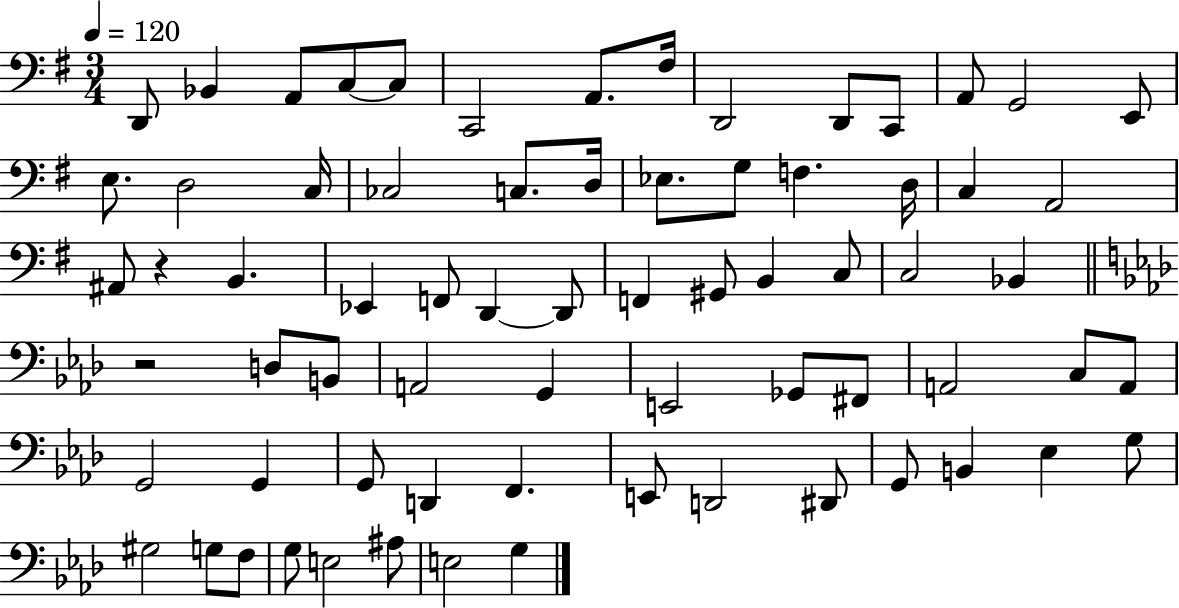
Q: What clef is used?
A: bass